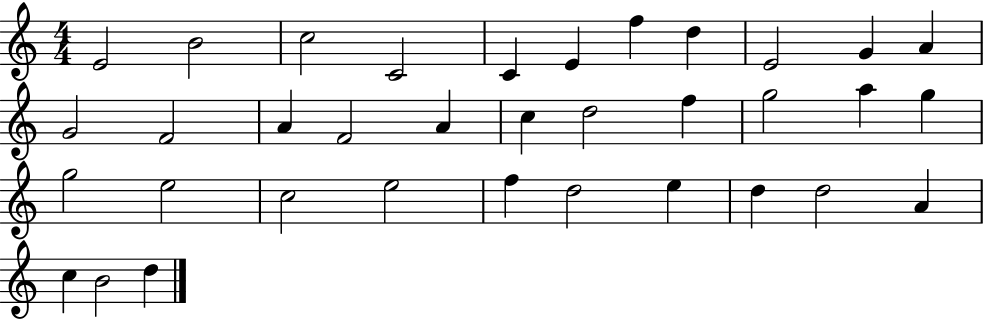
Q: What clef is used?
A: treble